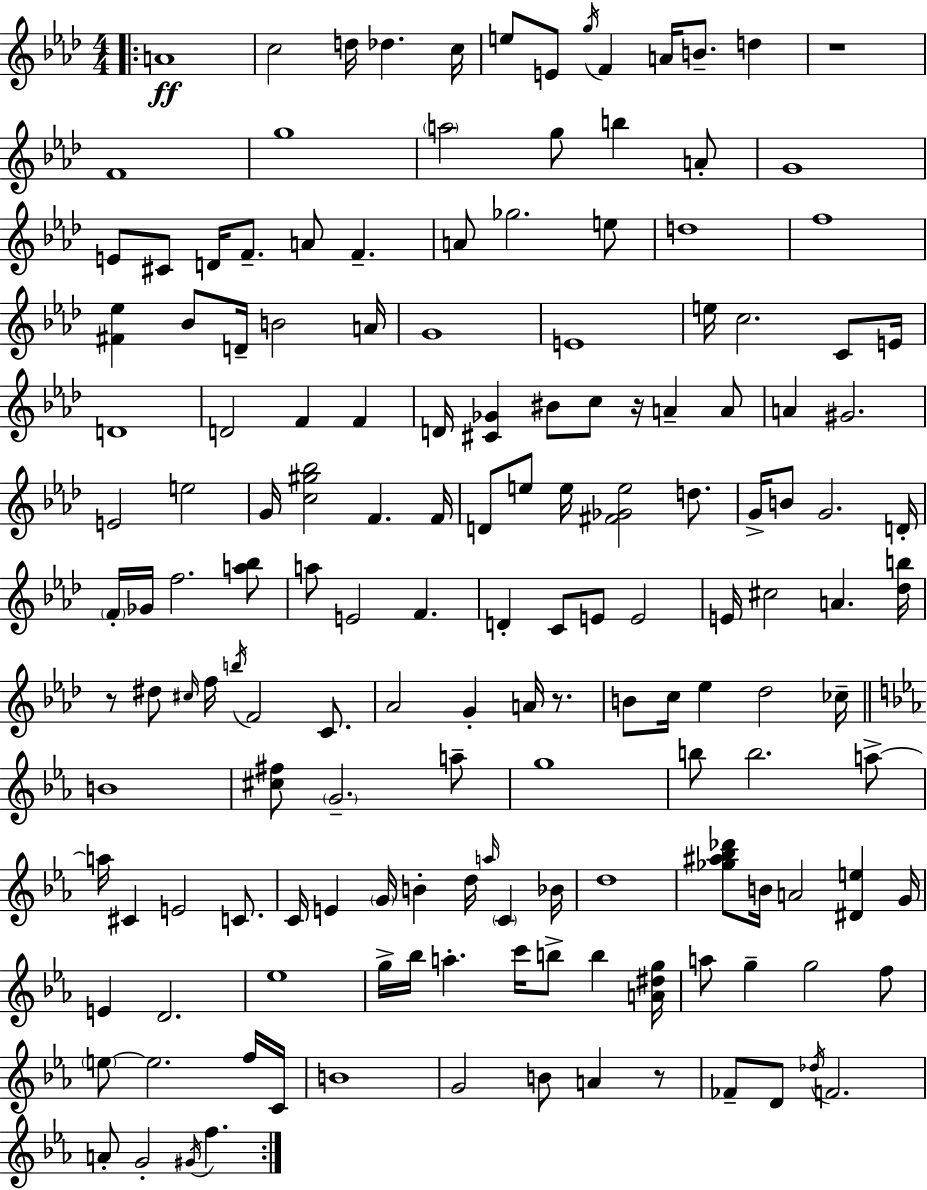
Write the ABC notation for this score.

X:1
T:
M:4/4
L:1/8
K:Fm
|: !ff!=A8 | c4 =d/2 _d3 c/2 | =e =E {/g/2} F2 =A/2 !tenuto!=B3/2 =d2 | z8 |
F8 | g8 | =a4 g =b2 .=A | G8 |
=E ^C =D/2 !tenuto!F3/2 =A !tenuto!F3 | =A _g6 =e | =d8 | f8 |
[^Fe]2 B !tenuto!=D/2 =B4 =A/2 | G8 | =E8 | =e/2 c6 C =E/2 |
=D8 | =D4 F2 F2 | =D/2 [^C_G]2 ^B =c z/2 !tenuto!=A2 =A | =A2 ^G6 |
=E4 =e4 | G/2 [c^gb]4 F3 F/2 | =D =e =e/2 [^F_G=e]4 =d3/2 | !accent!G/2 =B G6 .=D/2 |
.F/2 _G/2 f6 [=ab] | =a =E4 F3 | .=D2 C =E =E4 | =E/2 ^c4 =A3 [d=b]/2 |
z ^d {^c/2} f/2 {/=b/2} F4 =C3/2 | A4 .G2 =A/2 z3/2 | =B c/2 e2 d4 !tenuto!_c/2 ||
K:Eb
=B8 | [^c^f] !tenuto!G6 !tenuto!=a | g8 | =b =b6 !accent!=a- |
=a/2 ^C2 =E4 =C3/2 | C/2 =E2 G/2 .=B2 d/2 {=a/2} C2 _B/2 | d8 | [_g^ab_d'] =B/2 =A4 [^D=e]2 =G/2 |
=E2 D6 | e8 | !accent!g/2 b/2 .=a3 c'/2 !accent!=b =b2 [=A^dg]/2 | =a !tenuto!g2 g4 f |
=e- =e6 f/2 C/2 | =B8 | G4 =B =A2 z | !tenuto!_F D {/_d/2} =F6 |
.=A .G4 {/^G/2} f3 :|